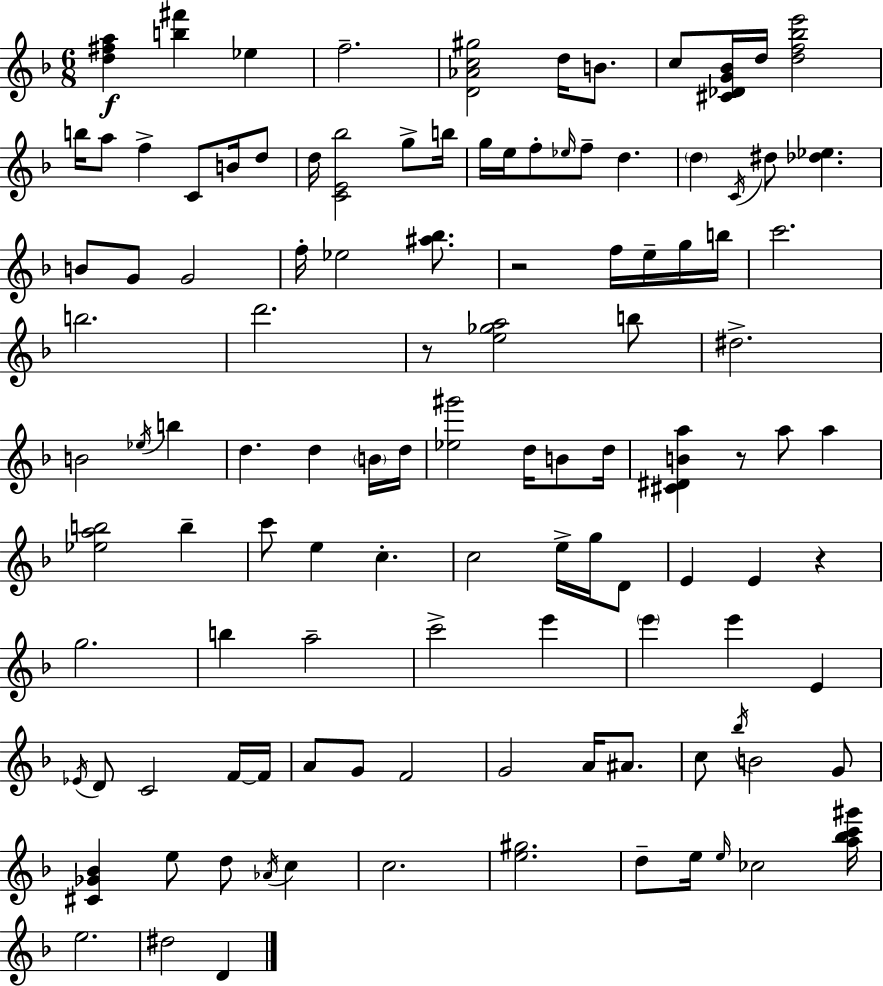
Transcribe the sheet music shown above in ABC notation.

X:1
T:
M:6/8
L:1/8
K:Dm
!f![d^fa]2 [=b^f']2 _e2 | !tenuto!f6 | [D_Ac^g]4 d/2 =B3/2 | c [^C_DGB]/2 =d/2 [=dfbe']4 |
=b/2 a !accent!f2 C =B/2 d | d/2 [CEb]4 !accent!g =b/2 | g/2 e/2 .f {_e/2} !tenuto!f d3 | d2 {/C/2} ^d [_d_e]3 |
=B G G4 | .f/2 _e4 [^ab]3/2 | z4 f/2 !tenuto!e/2 g/2 =b/2 | c'6 |
=b6 | d'6 | z [e_ga]4 =b | !accent!^d6 |
=B4 {/_e/2} =b2 | d3 d2 =B/2 d/2 | [_e^g']4 d/2 =B d/2 | [^C^D=Ba]2 z a a2 |
[_ea=b]4 !tenuto!=b2 | c' e2 .c3 | c4 !accent!e/2 g/2 D | E2 E2 z2 |
g6 | =b2 !tenuto!a4 | !accent!c'4 e'2 | e'2 e'2 E2 |
{/_E/2} D C4 F/2- F/2 | A G F4 | G4 A/2 ^A3/2 | c {/b/2} =B4 G |
[^C_GB]2 e d {/_A/2} =c2 | c6 | [e^g]6 | !tenuto!d e/2 {e/2} _c4 [ab=c'^g']/2 |
e6 | ^d4 =D2 |]